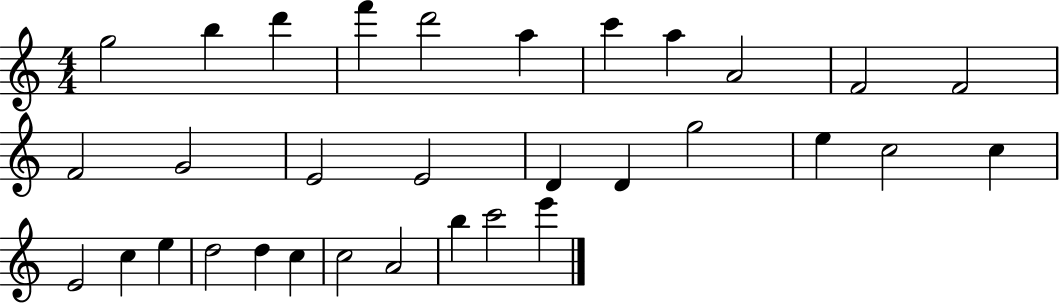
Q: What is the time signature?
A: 4/4